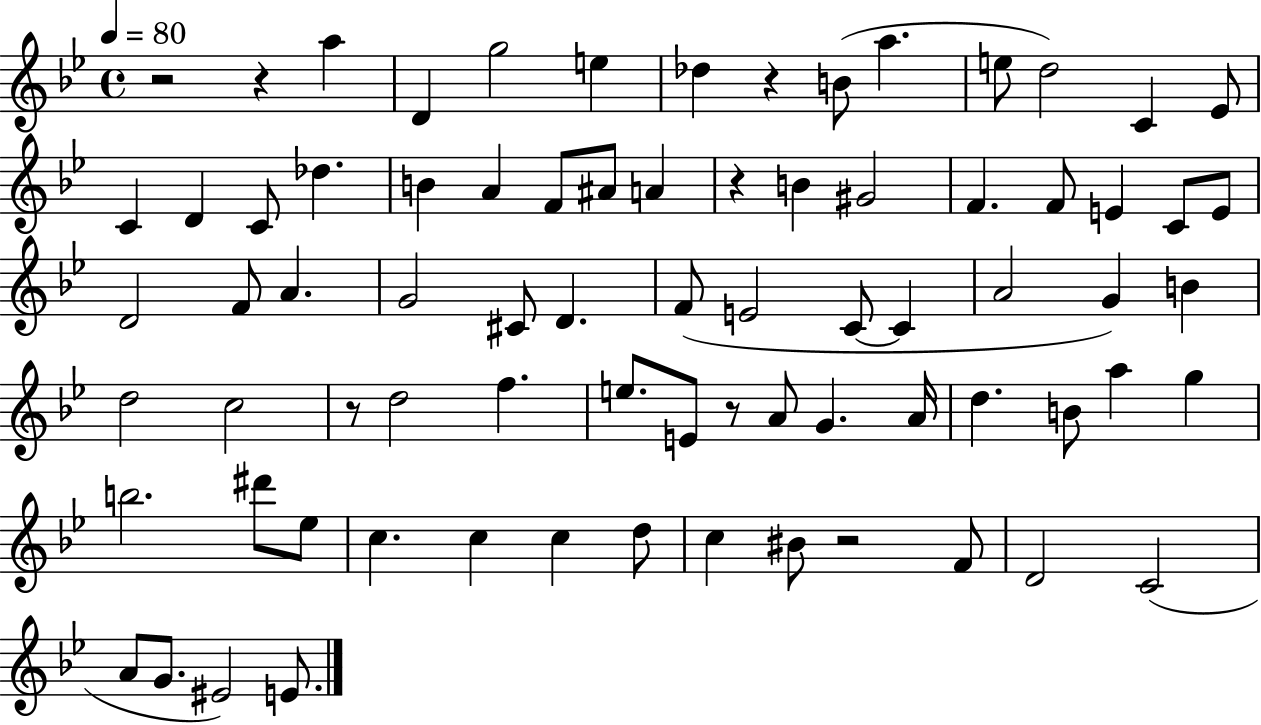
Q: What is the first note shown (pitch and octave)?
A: A5